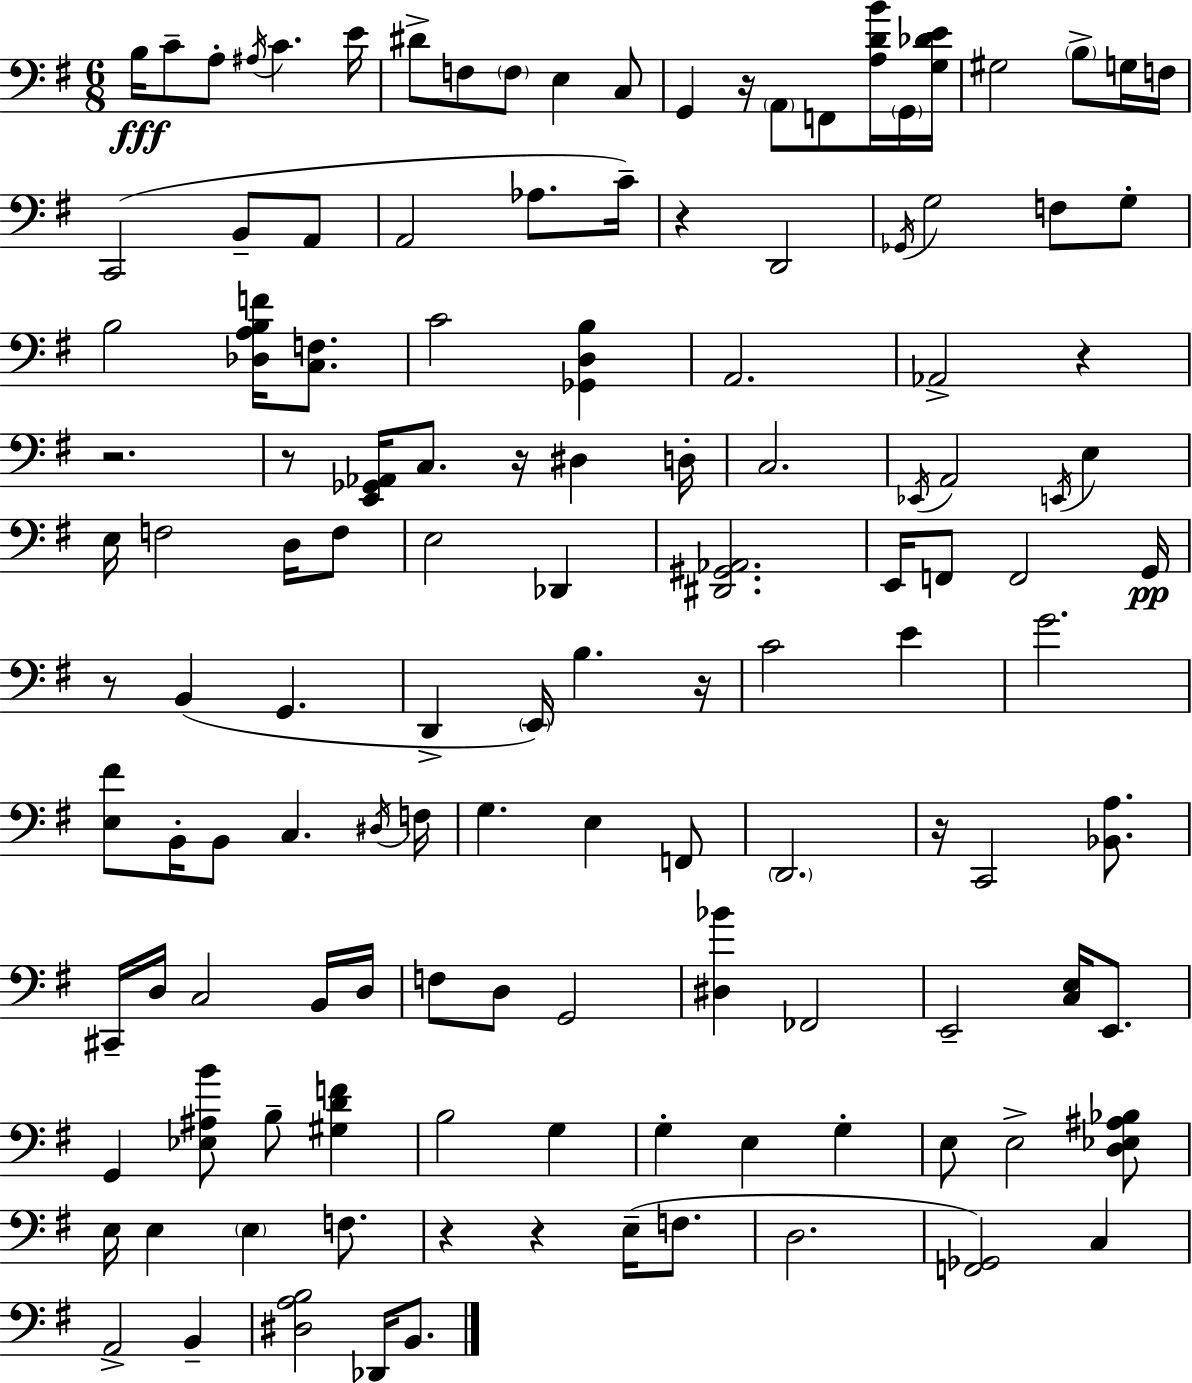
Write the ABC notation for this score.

X:1
T:
M:6/8
L:1/8
K:G clef=bass
!fff!B,/2 !tenuto!C .A, {/^A,/2} C3 E/2 | !accent!^D =F, =F, E,2 C, | G,,2 z/2 A,, =F,, [A,DB]/2 G,,/2 [G,_DE]/2 | ^G,4 !accent!B, =G,/2 =F,/2 |
(C,,4 !tenuto!B,, A,, | A,,4 _A,3/2 !tenuto!C/2) | z2 D,,4 | {/_G,,/2} =G,4 =F, .=G, |
B,4 [_D,A,B,=F]/2 [C,=F,]3/2 | C4 [_G,,D,B,]2 | A,,6 | !accent!_A,,4 z2 |
z6 | z [E,,_G,,_A,,]/2 C,3/2 z/2 ^D,2 .=D,/2 | C,6 | {/_E,,/2} A,,4 {/=E,,/2} =E,2 |
E,/2 =F,4 D,/2 =F, | E,4 _D,,2 | [^D,,^G,,_A,,]6 | E,,/2 =F,, =F,,4 !pp!G,,/2 |
z (B,,2 G,,3 | !accent!D,,2 E,,/2) B,3 z/2 | C4 E2 | G6 |
[E,F] .B,,/2 B,, C,3 {/^D,/2} =F,/2 | G,3 E,2 =F,, | D,,6 | z/2 C,,4 [_B,,A,]3/2 |
!tenuto!^C,,/2 D,/2 =C,4 B,,/2 D,/2 | =F, D, G,,4 | [^D,_B]2 _F,,4 | !tenuto!E,,4 [C,E,]/2 E,,3/2 |
G,,2 [_E,^A,B] !tenuto!B, [^G,D=F]2 | B,4 G,2 | .G,2 E,2 .G,2 | E, !accent!E,4 [D,_E,^A,_B,] |
E,/2 E,2 E,2 =F,3/2 | z2 z2 (!tenuto!E,/2 =F,3/2 | D,6 | [=F,,_G,,]4) C,2 |
!accent!A,,4 !tenuto!B,,2 | [^D,A,B,]4 _D,,/2 B,,3/2 |]